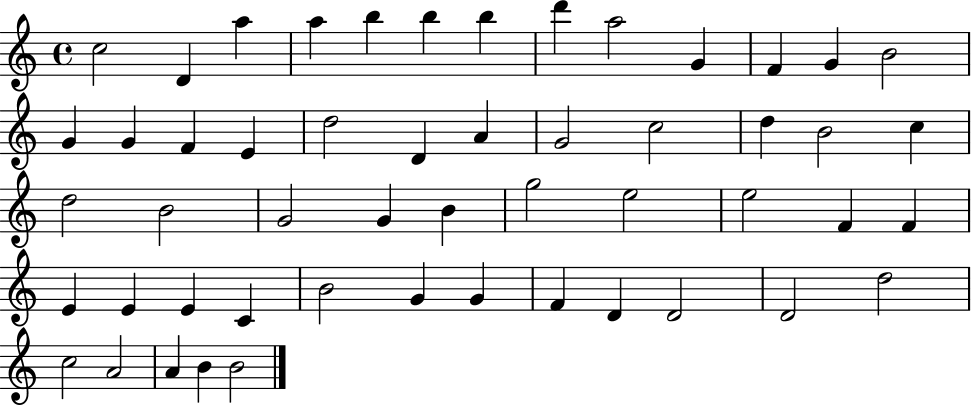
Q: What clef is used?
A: treble